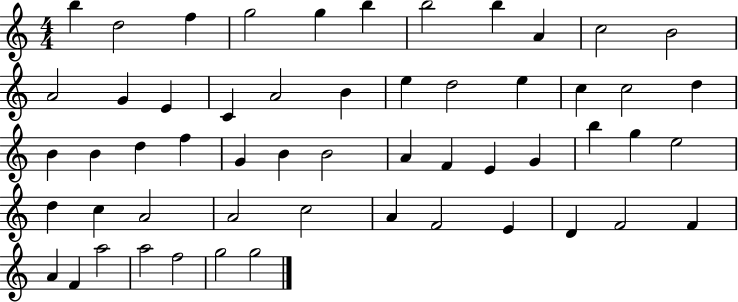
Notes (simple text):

B5/q D5/h F5/q G5/h G5/q B5/q B5/h B5/q A4/q C5/h B4/h A4/h G4/q E4/q C4/q A4/h B4/q E5/q D5/h E5/q C5/q C5/h D5/q B4/q B4/q D5/q F5/q G4/q B4/q B4/h A4/q F4/q E4/q G4/q B5/q G5/q E5/h D5/q C5/q A4/h A4/h C5/h A4/q F4/h E4/q D4/q F4/h F4/q A4/q F4/q A5/h A5/h F5/h G5/h G5/h